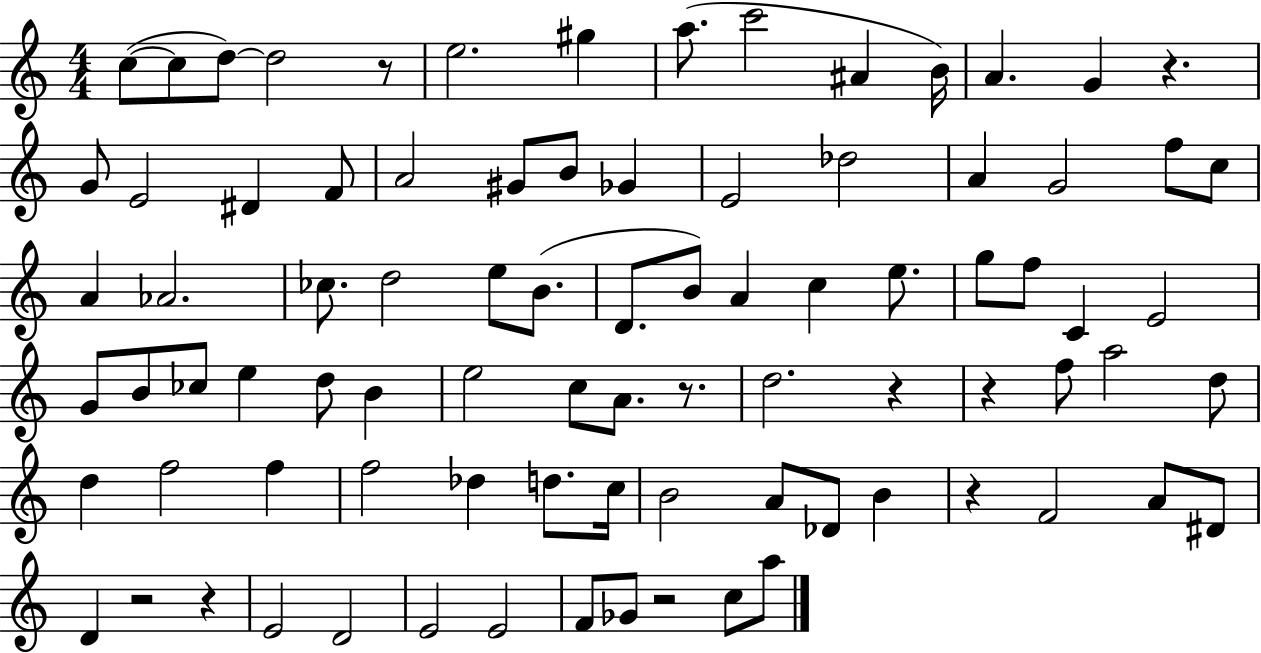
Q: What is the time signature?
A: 4/4